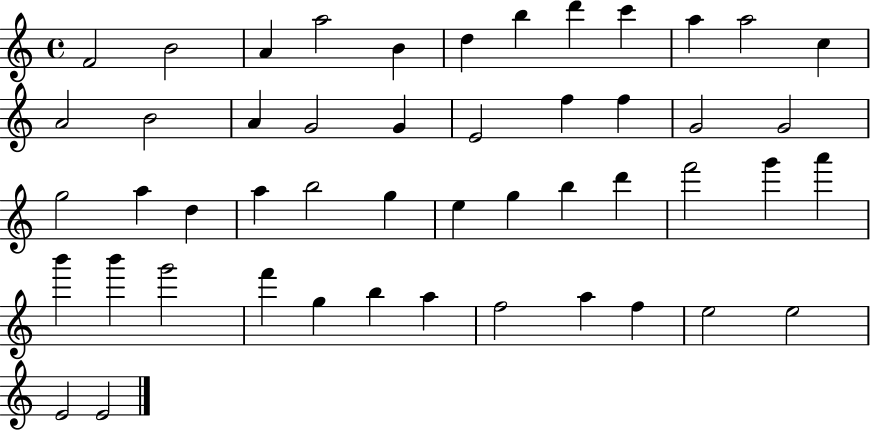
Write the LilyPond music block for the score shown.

{
  \clef treble
  \time 4/4
  \defaultTimeSignature
  \key c \major
  f'2 b'2 | a'4 a''2 b'4 | d''4 b''4 d'''4 c'''4 | a''4 a''2 c''4 | \break a'2 b'2 | a'4 g'2 g'4 | e'2 f''4 f''4 | g'2 g'2 | \break g''2 a''4 d''4 | a''4 b''2 g''4 | e''4 g''4 b''4 d'''4 | f'''2 g'''4 a'''4 | \break b'''4 b'''4 g'''2 | f'''4 g''4 b''4 a''4 | f''2 a''4 f''4 | e''2 e''2 | \break e'2 e'2 | \bar "|."
}